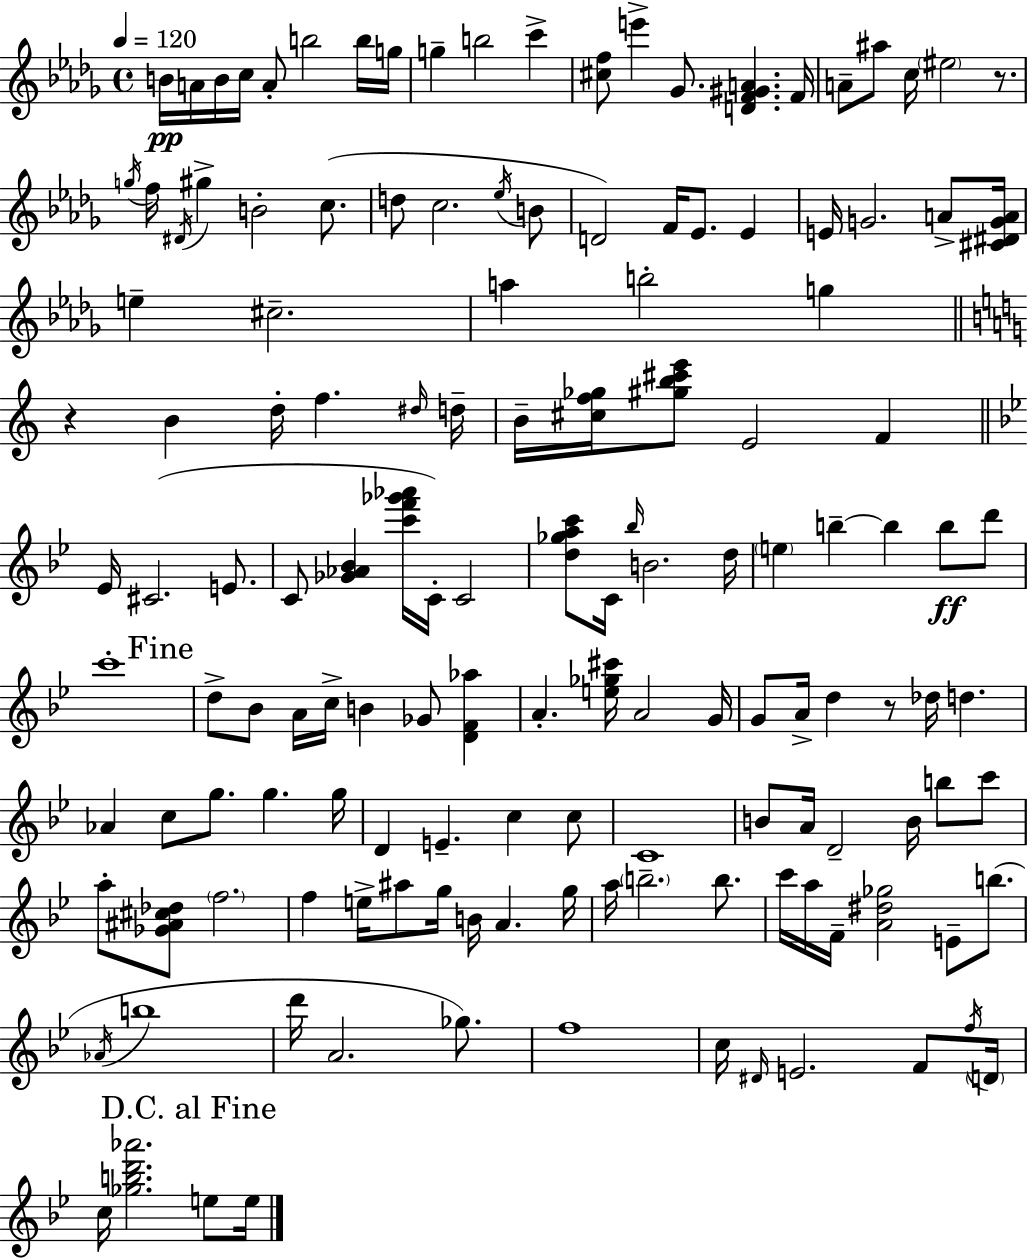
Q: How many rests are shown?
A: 3